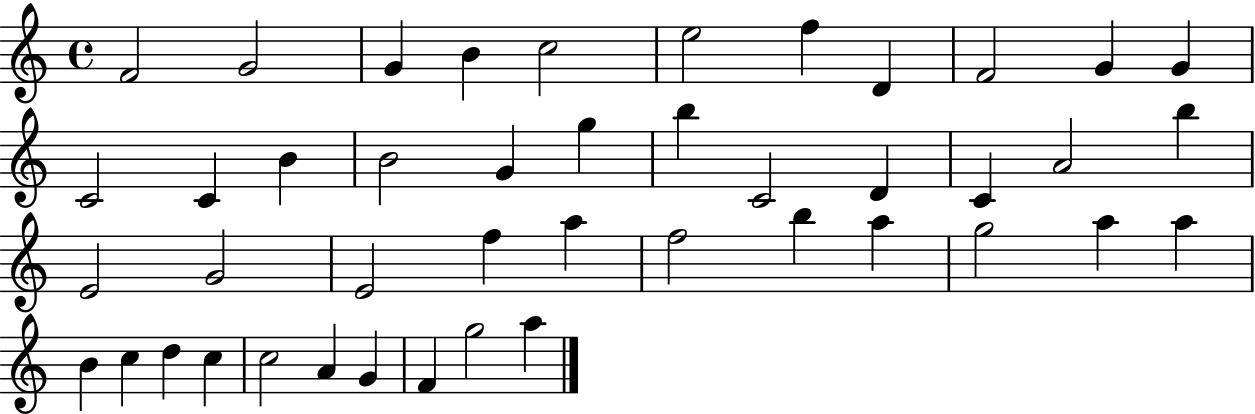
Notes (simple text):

F4/h G4/h G4/q B4/q C5/h E5/h F5/q D4/q F4/h G4/q G4/q C4/h C4/q B4/q B4/h G4/q G5/q B5/q C4/h D4/q C4/q A4/h B5/q E4/h G4/h E4/h F5/q A5/q F5/h B5/q A5/q G5/h A5/q A5/q B4/q C5/q D5/q C5/q C5/h A4/q G4/q F4/q G5/h A5/q